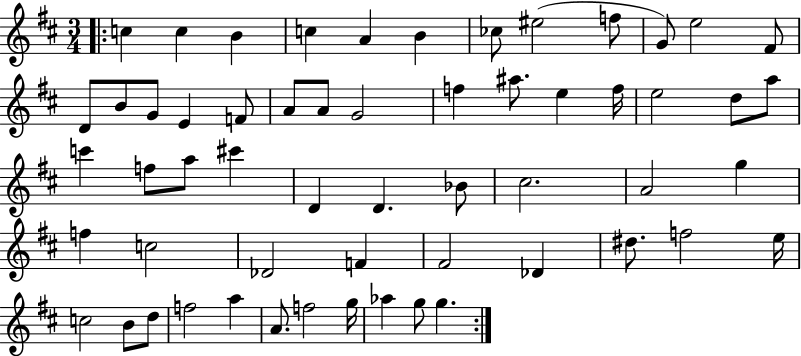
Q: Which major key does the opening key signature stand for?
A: D major